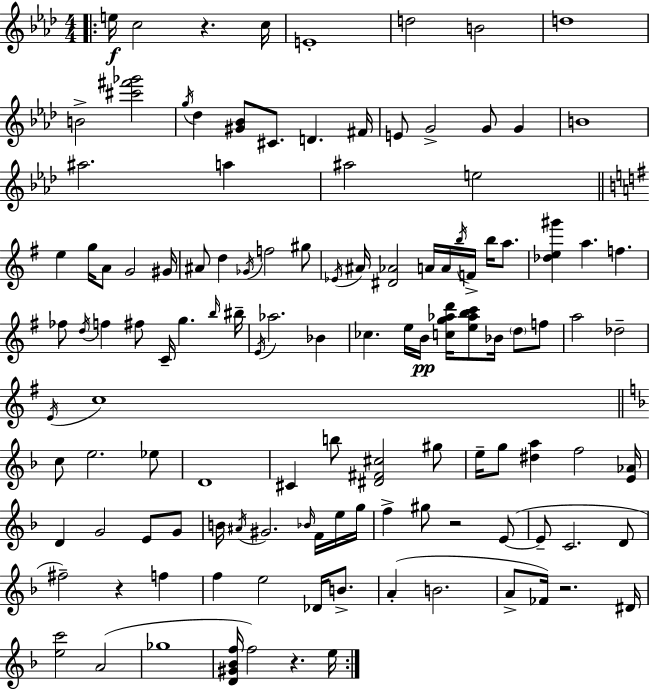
E5/s C5/h R/q. C5/s E4/w D5/h B4/h D5/w B4/h [C#6,F#6,Gb6]/h {G5/s} Db5/q [G#4,Bb4]/e C#4/e. D4/q. F#4/s E4/e G4/h G4/e G4/q B4/w A#5/h. A5/q A#5/h E5/h E5/q G5/s A4/e G4/h G#4/s A#4/e D5/q {Gb4/s} F5/h G#5/e {Eb4/s} A#4/s [D#4,Ab4]/h A4/s A4/s {B5/s} F4/s B5/s A5/e. [Db5,E5,G#6]/q A5/q. F5/q. Fb5/e {D5/s} F5/q F#5/e C4/s G5/q. {B5/s} B#5/s {E4/s} Ab5/h. Bb4/q Cb5/q. E5/s B4/s [C5,G5,Ab5,D6]/s [E5,Ab5,B5,C6]/e Bb4/s D5/e F5/e A5/h Db5/h {E4/s} C5/w C5/e E5/h. Eb5/e D4/w C#4/q B5/e [D#4,F#4,C#5]/h G#5/e E5/s G5/e [D#5,A5]/q F5/h [E4,Ab4]/s D4/q G4/h E4/e G4/e B4/s {A#4/s} G#4/h. {Bb4/s} F4/s E5/s G5/s F5/q G#5/e R/h E4/e E4/e C4/h. D4/e F#5/h R/q F5/q F5/q E5/h Db4/s B4/e. A4/q B4/h. A4/e Fb4/s R/h. D#4/s [E5,C6]/h A4/h Gb5/w [D4,G#4,Bb4,F5]/s F5/h R/q. E5/s